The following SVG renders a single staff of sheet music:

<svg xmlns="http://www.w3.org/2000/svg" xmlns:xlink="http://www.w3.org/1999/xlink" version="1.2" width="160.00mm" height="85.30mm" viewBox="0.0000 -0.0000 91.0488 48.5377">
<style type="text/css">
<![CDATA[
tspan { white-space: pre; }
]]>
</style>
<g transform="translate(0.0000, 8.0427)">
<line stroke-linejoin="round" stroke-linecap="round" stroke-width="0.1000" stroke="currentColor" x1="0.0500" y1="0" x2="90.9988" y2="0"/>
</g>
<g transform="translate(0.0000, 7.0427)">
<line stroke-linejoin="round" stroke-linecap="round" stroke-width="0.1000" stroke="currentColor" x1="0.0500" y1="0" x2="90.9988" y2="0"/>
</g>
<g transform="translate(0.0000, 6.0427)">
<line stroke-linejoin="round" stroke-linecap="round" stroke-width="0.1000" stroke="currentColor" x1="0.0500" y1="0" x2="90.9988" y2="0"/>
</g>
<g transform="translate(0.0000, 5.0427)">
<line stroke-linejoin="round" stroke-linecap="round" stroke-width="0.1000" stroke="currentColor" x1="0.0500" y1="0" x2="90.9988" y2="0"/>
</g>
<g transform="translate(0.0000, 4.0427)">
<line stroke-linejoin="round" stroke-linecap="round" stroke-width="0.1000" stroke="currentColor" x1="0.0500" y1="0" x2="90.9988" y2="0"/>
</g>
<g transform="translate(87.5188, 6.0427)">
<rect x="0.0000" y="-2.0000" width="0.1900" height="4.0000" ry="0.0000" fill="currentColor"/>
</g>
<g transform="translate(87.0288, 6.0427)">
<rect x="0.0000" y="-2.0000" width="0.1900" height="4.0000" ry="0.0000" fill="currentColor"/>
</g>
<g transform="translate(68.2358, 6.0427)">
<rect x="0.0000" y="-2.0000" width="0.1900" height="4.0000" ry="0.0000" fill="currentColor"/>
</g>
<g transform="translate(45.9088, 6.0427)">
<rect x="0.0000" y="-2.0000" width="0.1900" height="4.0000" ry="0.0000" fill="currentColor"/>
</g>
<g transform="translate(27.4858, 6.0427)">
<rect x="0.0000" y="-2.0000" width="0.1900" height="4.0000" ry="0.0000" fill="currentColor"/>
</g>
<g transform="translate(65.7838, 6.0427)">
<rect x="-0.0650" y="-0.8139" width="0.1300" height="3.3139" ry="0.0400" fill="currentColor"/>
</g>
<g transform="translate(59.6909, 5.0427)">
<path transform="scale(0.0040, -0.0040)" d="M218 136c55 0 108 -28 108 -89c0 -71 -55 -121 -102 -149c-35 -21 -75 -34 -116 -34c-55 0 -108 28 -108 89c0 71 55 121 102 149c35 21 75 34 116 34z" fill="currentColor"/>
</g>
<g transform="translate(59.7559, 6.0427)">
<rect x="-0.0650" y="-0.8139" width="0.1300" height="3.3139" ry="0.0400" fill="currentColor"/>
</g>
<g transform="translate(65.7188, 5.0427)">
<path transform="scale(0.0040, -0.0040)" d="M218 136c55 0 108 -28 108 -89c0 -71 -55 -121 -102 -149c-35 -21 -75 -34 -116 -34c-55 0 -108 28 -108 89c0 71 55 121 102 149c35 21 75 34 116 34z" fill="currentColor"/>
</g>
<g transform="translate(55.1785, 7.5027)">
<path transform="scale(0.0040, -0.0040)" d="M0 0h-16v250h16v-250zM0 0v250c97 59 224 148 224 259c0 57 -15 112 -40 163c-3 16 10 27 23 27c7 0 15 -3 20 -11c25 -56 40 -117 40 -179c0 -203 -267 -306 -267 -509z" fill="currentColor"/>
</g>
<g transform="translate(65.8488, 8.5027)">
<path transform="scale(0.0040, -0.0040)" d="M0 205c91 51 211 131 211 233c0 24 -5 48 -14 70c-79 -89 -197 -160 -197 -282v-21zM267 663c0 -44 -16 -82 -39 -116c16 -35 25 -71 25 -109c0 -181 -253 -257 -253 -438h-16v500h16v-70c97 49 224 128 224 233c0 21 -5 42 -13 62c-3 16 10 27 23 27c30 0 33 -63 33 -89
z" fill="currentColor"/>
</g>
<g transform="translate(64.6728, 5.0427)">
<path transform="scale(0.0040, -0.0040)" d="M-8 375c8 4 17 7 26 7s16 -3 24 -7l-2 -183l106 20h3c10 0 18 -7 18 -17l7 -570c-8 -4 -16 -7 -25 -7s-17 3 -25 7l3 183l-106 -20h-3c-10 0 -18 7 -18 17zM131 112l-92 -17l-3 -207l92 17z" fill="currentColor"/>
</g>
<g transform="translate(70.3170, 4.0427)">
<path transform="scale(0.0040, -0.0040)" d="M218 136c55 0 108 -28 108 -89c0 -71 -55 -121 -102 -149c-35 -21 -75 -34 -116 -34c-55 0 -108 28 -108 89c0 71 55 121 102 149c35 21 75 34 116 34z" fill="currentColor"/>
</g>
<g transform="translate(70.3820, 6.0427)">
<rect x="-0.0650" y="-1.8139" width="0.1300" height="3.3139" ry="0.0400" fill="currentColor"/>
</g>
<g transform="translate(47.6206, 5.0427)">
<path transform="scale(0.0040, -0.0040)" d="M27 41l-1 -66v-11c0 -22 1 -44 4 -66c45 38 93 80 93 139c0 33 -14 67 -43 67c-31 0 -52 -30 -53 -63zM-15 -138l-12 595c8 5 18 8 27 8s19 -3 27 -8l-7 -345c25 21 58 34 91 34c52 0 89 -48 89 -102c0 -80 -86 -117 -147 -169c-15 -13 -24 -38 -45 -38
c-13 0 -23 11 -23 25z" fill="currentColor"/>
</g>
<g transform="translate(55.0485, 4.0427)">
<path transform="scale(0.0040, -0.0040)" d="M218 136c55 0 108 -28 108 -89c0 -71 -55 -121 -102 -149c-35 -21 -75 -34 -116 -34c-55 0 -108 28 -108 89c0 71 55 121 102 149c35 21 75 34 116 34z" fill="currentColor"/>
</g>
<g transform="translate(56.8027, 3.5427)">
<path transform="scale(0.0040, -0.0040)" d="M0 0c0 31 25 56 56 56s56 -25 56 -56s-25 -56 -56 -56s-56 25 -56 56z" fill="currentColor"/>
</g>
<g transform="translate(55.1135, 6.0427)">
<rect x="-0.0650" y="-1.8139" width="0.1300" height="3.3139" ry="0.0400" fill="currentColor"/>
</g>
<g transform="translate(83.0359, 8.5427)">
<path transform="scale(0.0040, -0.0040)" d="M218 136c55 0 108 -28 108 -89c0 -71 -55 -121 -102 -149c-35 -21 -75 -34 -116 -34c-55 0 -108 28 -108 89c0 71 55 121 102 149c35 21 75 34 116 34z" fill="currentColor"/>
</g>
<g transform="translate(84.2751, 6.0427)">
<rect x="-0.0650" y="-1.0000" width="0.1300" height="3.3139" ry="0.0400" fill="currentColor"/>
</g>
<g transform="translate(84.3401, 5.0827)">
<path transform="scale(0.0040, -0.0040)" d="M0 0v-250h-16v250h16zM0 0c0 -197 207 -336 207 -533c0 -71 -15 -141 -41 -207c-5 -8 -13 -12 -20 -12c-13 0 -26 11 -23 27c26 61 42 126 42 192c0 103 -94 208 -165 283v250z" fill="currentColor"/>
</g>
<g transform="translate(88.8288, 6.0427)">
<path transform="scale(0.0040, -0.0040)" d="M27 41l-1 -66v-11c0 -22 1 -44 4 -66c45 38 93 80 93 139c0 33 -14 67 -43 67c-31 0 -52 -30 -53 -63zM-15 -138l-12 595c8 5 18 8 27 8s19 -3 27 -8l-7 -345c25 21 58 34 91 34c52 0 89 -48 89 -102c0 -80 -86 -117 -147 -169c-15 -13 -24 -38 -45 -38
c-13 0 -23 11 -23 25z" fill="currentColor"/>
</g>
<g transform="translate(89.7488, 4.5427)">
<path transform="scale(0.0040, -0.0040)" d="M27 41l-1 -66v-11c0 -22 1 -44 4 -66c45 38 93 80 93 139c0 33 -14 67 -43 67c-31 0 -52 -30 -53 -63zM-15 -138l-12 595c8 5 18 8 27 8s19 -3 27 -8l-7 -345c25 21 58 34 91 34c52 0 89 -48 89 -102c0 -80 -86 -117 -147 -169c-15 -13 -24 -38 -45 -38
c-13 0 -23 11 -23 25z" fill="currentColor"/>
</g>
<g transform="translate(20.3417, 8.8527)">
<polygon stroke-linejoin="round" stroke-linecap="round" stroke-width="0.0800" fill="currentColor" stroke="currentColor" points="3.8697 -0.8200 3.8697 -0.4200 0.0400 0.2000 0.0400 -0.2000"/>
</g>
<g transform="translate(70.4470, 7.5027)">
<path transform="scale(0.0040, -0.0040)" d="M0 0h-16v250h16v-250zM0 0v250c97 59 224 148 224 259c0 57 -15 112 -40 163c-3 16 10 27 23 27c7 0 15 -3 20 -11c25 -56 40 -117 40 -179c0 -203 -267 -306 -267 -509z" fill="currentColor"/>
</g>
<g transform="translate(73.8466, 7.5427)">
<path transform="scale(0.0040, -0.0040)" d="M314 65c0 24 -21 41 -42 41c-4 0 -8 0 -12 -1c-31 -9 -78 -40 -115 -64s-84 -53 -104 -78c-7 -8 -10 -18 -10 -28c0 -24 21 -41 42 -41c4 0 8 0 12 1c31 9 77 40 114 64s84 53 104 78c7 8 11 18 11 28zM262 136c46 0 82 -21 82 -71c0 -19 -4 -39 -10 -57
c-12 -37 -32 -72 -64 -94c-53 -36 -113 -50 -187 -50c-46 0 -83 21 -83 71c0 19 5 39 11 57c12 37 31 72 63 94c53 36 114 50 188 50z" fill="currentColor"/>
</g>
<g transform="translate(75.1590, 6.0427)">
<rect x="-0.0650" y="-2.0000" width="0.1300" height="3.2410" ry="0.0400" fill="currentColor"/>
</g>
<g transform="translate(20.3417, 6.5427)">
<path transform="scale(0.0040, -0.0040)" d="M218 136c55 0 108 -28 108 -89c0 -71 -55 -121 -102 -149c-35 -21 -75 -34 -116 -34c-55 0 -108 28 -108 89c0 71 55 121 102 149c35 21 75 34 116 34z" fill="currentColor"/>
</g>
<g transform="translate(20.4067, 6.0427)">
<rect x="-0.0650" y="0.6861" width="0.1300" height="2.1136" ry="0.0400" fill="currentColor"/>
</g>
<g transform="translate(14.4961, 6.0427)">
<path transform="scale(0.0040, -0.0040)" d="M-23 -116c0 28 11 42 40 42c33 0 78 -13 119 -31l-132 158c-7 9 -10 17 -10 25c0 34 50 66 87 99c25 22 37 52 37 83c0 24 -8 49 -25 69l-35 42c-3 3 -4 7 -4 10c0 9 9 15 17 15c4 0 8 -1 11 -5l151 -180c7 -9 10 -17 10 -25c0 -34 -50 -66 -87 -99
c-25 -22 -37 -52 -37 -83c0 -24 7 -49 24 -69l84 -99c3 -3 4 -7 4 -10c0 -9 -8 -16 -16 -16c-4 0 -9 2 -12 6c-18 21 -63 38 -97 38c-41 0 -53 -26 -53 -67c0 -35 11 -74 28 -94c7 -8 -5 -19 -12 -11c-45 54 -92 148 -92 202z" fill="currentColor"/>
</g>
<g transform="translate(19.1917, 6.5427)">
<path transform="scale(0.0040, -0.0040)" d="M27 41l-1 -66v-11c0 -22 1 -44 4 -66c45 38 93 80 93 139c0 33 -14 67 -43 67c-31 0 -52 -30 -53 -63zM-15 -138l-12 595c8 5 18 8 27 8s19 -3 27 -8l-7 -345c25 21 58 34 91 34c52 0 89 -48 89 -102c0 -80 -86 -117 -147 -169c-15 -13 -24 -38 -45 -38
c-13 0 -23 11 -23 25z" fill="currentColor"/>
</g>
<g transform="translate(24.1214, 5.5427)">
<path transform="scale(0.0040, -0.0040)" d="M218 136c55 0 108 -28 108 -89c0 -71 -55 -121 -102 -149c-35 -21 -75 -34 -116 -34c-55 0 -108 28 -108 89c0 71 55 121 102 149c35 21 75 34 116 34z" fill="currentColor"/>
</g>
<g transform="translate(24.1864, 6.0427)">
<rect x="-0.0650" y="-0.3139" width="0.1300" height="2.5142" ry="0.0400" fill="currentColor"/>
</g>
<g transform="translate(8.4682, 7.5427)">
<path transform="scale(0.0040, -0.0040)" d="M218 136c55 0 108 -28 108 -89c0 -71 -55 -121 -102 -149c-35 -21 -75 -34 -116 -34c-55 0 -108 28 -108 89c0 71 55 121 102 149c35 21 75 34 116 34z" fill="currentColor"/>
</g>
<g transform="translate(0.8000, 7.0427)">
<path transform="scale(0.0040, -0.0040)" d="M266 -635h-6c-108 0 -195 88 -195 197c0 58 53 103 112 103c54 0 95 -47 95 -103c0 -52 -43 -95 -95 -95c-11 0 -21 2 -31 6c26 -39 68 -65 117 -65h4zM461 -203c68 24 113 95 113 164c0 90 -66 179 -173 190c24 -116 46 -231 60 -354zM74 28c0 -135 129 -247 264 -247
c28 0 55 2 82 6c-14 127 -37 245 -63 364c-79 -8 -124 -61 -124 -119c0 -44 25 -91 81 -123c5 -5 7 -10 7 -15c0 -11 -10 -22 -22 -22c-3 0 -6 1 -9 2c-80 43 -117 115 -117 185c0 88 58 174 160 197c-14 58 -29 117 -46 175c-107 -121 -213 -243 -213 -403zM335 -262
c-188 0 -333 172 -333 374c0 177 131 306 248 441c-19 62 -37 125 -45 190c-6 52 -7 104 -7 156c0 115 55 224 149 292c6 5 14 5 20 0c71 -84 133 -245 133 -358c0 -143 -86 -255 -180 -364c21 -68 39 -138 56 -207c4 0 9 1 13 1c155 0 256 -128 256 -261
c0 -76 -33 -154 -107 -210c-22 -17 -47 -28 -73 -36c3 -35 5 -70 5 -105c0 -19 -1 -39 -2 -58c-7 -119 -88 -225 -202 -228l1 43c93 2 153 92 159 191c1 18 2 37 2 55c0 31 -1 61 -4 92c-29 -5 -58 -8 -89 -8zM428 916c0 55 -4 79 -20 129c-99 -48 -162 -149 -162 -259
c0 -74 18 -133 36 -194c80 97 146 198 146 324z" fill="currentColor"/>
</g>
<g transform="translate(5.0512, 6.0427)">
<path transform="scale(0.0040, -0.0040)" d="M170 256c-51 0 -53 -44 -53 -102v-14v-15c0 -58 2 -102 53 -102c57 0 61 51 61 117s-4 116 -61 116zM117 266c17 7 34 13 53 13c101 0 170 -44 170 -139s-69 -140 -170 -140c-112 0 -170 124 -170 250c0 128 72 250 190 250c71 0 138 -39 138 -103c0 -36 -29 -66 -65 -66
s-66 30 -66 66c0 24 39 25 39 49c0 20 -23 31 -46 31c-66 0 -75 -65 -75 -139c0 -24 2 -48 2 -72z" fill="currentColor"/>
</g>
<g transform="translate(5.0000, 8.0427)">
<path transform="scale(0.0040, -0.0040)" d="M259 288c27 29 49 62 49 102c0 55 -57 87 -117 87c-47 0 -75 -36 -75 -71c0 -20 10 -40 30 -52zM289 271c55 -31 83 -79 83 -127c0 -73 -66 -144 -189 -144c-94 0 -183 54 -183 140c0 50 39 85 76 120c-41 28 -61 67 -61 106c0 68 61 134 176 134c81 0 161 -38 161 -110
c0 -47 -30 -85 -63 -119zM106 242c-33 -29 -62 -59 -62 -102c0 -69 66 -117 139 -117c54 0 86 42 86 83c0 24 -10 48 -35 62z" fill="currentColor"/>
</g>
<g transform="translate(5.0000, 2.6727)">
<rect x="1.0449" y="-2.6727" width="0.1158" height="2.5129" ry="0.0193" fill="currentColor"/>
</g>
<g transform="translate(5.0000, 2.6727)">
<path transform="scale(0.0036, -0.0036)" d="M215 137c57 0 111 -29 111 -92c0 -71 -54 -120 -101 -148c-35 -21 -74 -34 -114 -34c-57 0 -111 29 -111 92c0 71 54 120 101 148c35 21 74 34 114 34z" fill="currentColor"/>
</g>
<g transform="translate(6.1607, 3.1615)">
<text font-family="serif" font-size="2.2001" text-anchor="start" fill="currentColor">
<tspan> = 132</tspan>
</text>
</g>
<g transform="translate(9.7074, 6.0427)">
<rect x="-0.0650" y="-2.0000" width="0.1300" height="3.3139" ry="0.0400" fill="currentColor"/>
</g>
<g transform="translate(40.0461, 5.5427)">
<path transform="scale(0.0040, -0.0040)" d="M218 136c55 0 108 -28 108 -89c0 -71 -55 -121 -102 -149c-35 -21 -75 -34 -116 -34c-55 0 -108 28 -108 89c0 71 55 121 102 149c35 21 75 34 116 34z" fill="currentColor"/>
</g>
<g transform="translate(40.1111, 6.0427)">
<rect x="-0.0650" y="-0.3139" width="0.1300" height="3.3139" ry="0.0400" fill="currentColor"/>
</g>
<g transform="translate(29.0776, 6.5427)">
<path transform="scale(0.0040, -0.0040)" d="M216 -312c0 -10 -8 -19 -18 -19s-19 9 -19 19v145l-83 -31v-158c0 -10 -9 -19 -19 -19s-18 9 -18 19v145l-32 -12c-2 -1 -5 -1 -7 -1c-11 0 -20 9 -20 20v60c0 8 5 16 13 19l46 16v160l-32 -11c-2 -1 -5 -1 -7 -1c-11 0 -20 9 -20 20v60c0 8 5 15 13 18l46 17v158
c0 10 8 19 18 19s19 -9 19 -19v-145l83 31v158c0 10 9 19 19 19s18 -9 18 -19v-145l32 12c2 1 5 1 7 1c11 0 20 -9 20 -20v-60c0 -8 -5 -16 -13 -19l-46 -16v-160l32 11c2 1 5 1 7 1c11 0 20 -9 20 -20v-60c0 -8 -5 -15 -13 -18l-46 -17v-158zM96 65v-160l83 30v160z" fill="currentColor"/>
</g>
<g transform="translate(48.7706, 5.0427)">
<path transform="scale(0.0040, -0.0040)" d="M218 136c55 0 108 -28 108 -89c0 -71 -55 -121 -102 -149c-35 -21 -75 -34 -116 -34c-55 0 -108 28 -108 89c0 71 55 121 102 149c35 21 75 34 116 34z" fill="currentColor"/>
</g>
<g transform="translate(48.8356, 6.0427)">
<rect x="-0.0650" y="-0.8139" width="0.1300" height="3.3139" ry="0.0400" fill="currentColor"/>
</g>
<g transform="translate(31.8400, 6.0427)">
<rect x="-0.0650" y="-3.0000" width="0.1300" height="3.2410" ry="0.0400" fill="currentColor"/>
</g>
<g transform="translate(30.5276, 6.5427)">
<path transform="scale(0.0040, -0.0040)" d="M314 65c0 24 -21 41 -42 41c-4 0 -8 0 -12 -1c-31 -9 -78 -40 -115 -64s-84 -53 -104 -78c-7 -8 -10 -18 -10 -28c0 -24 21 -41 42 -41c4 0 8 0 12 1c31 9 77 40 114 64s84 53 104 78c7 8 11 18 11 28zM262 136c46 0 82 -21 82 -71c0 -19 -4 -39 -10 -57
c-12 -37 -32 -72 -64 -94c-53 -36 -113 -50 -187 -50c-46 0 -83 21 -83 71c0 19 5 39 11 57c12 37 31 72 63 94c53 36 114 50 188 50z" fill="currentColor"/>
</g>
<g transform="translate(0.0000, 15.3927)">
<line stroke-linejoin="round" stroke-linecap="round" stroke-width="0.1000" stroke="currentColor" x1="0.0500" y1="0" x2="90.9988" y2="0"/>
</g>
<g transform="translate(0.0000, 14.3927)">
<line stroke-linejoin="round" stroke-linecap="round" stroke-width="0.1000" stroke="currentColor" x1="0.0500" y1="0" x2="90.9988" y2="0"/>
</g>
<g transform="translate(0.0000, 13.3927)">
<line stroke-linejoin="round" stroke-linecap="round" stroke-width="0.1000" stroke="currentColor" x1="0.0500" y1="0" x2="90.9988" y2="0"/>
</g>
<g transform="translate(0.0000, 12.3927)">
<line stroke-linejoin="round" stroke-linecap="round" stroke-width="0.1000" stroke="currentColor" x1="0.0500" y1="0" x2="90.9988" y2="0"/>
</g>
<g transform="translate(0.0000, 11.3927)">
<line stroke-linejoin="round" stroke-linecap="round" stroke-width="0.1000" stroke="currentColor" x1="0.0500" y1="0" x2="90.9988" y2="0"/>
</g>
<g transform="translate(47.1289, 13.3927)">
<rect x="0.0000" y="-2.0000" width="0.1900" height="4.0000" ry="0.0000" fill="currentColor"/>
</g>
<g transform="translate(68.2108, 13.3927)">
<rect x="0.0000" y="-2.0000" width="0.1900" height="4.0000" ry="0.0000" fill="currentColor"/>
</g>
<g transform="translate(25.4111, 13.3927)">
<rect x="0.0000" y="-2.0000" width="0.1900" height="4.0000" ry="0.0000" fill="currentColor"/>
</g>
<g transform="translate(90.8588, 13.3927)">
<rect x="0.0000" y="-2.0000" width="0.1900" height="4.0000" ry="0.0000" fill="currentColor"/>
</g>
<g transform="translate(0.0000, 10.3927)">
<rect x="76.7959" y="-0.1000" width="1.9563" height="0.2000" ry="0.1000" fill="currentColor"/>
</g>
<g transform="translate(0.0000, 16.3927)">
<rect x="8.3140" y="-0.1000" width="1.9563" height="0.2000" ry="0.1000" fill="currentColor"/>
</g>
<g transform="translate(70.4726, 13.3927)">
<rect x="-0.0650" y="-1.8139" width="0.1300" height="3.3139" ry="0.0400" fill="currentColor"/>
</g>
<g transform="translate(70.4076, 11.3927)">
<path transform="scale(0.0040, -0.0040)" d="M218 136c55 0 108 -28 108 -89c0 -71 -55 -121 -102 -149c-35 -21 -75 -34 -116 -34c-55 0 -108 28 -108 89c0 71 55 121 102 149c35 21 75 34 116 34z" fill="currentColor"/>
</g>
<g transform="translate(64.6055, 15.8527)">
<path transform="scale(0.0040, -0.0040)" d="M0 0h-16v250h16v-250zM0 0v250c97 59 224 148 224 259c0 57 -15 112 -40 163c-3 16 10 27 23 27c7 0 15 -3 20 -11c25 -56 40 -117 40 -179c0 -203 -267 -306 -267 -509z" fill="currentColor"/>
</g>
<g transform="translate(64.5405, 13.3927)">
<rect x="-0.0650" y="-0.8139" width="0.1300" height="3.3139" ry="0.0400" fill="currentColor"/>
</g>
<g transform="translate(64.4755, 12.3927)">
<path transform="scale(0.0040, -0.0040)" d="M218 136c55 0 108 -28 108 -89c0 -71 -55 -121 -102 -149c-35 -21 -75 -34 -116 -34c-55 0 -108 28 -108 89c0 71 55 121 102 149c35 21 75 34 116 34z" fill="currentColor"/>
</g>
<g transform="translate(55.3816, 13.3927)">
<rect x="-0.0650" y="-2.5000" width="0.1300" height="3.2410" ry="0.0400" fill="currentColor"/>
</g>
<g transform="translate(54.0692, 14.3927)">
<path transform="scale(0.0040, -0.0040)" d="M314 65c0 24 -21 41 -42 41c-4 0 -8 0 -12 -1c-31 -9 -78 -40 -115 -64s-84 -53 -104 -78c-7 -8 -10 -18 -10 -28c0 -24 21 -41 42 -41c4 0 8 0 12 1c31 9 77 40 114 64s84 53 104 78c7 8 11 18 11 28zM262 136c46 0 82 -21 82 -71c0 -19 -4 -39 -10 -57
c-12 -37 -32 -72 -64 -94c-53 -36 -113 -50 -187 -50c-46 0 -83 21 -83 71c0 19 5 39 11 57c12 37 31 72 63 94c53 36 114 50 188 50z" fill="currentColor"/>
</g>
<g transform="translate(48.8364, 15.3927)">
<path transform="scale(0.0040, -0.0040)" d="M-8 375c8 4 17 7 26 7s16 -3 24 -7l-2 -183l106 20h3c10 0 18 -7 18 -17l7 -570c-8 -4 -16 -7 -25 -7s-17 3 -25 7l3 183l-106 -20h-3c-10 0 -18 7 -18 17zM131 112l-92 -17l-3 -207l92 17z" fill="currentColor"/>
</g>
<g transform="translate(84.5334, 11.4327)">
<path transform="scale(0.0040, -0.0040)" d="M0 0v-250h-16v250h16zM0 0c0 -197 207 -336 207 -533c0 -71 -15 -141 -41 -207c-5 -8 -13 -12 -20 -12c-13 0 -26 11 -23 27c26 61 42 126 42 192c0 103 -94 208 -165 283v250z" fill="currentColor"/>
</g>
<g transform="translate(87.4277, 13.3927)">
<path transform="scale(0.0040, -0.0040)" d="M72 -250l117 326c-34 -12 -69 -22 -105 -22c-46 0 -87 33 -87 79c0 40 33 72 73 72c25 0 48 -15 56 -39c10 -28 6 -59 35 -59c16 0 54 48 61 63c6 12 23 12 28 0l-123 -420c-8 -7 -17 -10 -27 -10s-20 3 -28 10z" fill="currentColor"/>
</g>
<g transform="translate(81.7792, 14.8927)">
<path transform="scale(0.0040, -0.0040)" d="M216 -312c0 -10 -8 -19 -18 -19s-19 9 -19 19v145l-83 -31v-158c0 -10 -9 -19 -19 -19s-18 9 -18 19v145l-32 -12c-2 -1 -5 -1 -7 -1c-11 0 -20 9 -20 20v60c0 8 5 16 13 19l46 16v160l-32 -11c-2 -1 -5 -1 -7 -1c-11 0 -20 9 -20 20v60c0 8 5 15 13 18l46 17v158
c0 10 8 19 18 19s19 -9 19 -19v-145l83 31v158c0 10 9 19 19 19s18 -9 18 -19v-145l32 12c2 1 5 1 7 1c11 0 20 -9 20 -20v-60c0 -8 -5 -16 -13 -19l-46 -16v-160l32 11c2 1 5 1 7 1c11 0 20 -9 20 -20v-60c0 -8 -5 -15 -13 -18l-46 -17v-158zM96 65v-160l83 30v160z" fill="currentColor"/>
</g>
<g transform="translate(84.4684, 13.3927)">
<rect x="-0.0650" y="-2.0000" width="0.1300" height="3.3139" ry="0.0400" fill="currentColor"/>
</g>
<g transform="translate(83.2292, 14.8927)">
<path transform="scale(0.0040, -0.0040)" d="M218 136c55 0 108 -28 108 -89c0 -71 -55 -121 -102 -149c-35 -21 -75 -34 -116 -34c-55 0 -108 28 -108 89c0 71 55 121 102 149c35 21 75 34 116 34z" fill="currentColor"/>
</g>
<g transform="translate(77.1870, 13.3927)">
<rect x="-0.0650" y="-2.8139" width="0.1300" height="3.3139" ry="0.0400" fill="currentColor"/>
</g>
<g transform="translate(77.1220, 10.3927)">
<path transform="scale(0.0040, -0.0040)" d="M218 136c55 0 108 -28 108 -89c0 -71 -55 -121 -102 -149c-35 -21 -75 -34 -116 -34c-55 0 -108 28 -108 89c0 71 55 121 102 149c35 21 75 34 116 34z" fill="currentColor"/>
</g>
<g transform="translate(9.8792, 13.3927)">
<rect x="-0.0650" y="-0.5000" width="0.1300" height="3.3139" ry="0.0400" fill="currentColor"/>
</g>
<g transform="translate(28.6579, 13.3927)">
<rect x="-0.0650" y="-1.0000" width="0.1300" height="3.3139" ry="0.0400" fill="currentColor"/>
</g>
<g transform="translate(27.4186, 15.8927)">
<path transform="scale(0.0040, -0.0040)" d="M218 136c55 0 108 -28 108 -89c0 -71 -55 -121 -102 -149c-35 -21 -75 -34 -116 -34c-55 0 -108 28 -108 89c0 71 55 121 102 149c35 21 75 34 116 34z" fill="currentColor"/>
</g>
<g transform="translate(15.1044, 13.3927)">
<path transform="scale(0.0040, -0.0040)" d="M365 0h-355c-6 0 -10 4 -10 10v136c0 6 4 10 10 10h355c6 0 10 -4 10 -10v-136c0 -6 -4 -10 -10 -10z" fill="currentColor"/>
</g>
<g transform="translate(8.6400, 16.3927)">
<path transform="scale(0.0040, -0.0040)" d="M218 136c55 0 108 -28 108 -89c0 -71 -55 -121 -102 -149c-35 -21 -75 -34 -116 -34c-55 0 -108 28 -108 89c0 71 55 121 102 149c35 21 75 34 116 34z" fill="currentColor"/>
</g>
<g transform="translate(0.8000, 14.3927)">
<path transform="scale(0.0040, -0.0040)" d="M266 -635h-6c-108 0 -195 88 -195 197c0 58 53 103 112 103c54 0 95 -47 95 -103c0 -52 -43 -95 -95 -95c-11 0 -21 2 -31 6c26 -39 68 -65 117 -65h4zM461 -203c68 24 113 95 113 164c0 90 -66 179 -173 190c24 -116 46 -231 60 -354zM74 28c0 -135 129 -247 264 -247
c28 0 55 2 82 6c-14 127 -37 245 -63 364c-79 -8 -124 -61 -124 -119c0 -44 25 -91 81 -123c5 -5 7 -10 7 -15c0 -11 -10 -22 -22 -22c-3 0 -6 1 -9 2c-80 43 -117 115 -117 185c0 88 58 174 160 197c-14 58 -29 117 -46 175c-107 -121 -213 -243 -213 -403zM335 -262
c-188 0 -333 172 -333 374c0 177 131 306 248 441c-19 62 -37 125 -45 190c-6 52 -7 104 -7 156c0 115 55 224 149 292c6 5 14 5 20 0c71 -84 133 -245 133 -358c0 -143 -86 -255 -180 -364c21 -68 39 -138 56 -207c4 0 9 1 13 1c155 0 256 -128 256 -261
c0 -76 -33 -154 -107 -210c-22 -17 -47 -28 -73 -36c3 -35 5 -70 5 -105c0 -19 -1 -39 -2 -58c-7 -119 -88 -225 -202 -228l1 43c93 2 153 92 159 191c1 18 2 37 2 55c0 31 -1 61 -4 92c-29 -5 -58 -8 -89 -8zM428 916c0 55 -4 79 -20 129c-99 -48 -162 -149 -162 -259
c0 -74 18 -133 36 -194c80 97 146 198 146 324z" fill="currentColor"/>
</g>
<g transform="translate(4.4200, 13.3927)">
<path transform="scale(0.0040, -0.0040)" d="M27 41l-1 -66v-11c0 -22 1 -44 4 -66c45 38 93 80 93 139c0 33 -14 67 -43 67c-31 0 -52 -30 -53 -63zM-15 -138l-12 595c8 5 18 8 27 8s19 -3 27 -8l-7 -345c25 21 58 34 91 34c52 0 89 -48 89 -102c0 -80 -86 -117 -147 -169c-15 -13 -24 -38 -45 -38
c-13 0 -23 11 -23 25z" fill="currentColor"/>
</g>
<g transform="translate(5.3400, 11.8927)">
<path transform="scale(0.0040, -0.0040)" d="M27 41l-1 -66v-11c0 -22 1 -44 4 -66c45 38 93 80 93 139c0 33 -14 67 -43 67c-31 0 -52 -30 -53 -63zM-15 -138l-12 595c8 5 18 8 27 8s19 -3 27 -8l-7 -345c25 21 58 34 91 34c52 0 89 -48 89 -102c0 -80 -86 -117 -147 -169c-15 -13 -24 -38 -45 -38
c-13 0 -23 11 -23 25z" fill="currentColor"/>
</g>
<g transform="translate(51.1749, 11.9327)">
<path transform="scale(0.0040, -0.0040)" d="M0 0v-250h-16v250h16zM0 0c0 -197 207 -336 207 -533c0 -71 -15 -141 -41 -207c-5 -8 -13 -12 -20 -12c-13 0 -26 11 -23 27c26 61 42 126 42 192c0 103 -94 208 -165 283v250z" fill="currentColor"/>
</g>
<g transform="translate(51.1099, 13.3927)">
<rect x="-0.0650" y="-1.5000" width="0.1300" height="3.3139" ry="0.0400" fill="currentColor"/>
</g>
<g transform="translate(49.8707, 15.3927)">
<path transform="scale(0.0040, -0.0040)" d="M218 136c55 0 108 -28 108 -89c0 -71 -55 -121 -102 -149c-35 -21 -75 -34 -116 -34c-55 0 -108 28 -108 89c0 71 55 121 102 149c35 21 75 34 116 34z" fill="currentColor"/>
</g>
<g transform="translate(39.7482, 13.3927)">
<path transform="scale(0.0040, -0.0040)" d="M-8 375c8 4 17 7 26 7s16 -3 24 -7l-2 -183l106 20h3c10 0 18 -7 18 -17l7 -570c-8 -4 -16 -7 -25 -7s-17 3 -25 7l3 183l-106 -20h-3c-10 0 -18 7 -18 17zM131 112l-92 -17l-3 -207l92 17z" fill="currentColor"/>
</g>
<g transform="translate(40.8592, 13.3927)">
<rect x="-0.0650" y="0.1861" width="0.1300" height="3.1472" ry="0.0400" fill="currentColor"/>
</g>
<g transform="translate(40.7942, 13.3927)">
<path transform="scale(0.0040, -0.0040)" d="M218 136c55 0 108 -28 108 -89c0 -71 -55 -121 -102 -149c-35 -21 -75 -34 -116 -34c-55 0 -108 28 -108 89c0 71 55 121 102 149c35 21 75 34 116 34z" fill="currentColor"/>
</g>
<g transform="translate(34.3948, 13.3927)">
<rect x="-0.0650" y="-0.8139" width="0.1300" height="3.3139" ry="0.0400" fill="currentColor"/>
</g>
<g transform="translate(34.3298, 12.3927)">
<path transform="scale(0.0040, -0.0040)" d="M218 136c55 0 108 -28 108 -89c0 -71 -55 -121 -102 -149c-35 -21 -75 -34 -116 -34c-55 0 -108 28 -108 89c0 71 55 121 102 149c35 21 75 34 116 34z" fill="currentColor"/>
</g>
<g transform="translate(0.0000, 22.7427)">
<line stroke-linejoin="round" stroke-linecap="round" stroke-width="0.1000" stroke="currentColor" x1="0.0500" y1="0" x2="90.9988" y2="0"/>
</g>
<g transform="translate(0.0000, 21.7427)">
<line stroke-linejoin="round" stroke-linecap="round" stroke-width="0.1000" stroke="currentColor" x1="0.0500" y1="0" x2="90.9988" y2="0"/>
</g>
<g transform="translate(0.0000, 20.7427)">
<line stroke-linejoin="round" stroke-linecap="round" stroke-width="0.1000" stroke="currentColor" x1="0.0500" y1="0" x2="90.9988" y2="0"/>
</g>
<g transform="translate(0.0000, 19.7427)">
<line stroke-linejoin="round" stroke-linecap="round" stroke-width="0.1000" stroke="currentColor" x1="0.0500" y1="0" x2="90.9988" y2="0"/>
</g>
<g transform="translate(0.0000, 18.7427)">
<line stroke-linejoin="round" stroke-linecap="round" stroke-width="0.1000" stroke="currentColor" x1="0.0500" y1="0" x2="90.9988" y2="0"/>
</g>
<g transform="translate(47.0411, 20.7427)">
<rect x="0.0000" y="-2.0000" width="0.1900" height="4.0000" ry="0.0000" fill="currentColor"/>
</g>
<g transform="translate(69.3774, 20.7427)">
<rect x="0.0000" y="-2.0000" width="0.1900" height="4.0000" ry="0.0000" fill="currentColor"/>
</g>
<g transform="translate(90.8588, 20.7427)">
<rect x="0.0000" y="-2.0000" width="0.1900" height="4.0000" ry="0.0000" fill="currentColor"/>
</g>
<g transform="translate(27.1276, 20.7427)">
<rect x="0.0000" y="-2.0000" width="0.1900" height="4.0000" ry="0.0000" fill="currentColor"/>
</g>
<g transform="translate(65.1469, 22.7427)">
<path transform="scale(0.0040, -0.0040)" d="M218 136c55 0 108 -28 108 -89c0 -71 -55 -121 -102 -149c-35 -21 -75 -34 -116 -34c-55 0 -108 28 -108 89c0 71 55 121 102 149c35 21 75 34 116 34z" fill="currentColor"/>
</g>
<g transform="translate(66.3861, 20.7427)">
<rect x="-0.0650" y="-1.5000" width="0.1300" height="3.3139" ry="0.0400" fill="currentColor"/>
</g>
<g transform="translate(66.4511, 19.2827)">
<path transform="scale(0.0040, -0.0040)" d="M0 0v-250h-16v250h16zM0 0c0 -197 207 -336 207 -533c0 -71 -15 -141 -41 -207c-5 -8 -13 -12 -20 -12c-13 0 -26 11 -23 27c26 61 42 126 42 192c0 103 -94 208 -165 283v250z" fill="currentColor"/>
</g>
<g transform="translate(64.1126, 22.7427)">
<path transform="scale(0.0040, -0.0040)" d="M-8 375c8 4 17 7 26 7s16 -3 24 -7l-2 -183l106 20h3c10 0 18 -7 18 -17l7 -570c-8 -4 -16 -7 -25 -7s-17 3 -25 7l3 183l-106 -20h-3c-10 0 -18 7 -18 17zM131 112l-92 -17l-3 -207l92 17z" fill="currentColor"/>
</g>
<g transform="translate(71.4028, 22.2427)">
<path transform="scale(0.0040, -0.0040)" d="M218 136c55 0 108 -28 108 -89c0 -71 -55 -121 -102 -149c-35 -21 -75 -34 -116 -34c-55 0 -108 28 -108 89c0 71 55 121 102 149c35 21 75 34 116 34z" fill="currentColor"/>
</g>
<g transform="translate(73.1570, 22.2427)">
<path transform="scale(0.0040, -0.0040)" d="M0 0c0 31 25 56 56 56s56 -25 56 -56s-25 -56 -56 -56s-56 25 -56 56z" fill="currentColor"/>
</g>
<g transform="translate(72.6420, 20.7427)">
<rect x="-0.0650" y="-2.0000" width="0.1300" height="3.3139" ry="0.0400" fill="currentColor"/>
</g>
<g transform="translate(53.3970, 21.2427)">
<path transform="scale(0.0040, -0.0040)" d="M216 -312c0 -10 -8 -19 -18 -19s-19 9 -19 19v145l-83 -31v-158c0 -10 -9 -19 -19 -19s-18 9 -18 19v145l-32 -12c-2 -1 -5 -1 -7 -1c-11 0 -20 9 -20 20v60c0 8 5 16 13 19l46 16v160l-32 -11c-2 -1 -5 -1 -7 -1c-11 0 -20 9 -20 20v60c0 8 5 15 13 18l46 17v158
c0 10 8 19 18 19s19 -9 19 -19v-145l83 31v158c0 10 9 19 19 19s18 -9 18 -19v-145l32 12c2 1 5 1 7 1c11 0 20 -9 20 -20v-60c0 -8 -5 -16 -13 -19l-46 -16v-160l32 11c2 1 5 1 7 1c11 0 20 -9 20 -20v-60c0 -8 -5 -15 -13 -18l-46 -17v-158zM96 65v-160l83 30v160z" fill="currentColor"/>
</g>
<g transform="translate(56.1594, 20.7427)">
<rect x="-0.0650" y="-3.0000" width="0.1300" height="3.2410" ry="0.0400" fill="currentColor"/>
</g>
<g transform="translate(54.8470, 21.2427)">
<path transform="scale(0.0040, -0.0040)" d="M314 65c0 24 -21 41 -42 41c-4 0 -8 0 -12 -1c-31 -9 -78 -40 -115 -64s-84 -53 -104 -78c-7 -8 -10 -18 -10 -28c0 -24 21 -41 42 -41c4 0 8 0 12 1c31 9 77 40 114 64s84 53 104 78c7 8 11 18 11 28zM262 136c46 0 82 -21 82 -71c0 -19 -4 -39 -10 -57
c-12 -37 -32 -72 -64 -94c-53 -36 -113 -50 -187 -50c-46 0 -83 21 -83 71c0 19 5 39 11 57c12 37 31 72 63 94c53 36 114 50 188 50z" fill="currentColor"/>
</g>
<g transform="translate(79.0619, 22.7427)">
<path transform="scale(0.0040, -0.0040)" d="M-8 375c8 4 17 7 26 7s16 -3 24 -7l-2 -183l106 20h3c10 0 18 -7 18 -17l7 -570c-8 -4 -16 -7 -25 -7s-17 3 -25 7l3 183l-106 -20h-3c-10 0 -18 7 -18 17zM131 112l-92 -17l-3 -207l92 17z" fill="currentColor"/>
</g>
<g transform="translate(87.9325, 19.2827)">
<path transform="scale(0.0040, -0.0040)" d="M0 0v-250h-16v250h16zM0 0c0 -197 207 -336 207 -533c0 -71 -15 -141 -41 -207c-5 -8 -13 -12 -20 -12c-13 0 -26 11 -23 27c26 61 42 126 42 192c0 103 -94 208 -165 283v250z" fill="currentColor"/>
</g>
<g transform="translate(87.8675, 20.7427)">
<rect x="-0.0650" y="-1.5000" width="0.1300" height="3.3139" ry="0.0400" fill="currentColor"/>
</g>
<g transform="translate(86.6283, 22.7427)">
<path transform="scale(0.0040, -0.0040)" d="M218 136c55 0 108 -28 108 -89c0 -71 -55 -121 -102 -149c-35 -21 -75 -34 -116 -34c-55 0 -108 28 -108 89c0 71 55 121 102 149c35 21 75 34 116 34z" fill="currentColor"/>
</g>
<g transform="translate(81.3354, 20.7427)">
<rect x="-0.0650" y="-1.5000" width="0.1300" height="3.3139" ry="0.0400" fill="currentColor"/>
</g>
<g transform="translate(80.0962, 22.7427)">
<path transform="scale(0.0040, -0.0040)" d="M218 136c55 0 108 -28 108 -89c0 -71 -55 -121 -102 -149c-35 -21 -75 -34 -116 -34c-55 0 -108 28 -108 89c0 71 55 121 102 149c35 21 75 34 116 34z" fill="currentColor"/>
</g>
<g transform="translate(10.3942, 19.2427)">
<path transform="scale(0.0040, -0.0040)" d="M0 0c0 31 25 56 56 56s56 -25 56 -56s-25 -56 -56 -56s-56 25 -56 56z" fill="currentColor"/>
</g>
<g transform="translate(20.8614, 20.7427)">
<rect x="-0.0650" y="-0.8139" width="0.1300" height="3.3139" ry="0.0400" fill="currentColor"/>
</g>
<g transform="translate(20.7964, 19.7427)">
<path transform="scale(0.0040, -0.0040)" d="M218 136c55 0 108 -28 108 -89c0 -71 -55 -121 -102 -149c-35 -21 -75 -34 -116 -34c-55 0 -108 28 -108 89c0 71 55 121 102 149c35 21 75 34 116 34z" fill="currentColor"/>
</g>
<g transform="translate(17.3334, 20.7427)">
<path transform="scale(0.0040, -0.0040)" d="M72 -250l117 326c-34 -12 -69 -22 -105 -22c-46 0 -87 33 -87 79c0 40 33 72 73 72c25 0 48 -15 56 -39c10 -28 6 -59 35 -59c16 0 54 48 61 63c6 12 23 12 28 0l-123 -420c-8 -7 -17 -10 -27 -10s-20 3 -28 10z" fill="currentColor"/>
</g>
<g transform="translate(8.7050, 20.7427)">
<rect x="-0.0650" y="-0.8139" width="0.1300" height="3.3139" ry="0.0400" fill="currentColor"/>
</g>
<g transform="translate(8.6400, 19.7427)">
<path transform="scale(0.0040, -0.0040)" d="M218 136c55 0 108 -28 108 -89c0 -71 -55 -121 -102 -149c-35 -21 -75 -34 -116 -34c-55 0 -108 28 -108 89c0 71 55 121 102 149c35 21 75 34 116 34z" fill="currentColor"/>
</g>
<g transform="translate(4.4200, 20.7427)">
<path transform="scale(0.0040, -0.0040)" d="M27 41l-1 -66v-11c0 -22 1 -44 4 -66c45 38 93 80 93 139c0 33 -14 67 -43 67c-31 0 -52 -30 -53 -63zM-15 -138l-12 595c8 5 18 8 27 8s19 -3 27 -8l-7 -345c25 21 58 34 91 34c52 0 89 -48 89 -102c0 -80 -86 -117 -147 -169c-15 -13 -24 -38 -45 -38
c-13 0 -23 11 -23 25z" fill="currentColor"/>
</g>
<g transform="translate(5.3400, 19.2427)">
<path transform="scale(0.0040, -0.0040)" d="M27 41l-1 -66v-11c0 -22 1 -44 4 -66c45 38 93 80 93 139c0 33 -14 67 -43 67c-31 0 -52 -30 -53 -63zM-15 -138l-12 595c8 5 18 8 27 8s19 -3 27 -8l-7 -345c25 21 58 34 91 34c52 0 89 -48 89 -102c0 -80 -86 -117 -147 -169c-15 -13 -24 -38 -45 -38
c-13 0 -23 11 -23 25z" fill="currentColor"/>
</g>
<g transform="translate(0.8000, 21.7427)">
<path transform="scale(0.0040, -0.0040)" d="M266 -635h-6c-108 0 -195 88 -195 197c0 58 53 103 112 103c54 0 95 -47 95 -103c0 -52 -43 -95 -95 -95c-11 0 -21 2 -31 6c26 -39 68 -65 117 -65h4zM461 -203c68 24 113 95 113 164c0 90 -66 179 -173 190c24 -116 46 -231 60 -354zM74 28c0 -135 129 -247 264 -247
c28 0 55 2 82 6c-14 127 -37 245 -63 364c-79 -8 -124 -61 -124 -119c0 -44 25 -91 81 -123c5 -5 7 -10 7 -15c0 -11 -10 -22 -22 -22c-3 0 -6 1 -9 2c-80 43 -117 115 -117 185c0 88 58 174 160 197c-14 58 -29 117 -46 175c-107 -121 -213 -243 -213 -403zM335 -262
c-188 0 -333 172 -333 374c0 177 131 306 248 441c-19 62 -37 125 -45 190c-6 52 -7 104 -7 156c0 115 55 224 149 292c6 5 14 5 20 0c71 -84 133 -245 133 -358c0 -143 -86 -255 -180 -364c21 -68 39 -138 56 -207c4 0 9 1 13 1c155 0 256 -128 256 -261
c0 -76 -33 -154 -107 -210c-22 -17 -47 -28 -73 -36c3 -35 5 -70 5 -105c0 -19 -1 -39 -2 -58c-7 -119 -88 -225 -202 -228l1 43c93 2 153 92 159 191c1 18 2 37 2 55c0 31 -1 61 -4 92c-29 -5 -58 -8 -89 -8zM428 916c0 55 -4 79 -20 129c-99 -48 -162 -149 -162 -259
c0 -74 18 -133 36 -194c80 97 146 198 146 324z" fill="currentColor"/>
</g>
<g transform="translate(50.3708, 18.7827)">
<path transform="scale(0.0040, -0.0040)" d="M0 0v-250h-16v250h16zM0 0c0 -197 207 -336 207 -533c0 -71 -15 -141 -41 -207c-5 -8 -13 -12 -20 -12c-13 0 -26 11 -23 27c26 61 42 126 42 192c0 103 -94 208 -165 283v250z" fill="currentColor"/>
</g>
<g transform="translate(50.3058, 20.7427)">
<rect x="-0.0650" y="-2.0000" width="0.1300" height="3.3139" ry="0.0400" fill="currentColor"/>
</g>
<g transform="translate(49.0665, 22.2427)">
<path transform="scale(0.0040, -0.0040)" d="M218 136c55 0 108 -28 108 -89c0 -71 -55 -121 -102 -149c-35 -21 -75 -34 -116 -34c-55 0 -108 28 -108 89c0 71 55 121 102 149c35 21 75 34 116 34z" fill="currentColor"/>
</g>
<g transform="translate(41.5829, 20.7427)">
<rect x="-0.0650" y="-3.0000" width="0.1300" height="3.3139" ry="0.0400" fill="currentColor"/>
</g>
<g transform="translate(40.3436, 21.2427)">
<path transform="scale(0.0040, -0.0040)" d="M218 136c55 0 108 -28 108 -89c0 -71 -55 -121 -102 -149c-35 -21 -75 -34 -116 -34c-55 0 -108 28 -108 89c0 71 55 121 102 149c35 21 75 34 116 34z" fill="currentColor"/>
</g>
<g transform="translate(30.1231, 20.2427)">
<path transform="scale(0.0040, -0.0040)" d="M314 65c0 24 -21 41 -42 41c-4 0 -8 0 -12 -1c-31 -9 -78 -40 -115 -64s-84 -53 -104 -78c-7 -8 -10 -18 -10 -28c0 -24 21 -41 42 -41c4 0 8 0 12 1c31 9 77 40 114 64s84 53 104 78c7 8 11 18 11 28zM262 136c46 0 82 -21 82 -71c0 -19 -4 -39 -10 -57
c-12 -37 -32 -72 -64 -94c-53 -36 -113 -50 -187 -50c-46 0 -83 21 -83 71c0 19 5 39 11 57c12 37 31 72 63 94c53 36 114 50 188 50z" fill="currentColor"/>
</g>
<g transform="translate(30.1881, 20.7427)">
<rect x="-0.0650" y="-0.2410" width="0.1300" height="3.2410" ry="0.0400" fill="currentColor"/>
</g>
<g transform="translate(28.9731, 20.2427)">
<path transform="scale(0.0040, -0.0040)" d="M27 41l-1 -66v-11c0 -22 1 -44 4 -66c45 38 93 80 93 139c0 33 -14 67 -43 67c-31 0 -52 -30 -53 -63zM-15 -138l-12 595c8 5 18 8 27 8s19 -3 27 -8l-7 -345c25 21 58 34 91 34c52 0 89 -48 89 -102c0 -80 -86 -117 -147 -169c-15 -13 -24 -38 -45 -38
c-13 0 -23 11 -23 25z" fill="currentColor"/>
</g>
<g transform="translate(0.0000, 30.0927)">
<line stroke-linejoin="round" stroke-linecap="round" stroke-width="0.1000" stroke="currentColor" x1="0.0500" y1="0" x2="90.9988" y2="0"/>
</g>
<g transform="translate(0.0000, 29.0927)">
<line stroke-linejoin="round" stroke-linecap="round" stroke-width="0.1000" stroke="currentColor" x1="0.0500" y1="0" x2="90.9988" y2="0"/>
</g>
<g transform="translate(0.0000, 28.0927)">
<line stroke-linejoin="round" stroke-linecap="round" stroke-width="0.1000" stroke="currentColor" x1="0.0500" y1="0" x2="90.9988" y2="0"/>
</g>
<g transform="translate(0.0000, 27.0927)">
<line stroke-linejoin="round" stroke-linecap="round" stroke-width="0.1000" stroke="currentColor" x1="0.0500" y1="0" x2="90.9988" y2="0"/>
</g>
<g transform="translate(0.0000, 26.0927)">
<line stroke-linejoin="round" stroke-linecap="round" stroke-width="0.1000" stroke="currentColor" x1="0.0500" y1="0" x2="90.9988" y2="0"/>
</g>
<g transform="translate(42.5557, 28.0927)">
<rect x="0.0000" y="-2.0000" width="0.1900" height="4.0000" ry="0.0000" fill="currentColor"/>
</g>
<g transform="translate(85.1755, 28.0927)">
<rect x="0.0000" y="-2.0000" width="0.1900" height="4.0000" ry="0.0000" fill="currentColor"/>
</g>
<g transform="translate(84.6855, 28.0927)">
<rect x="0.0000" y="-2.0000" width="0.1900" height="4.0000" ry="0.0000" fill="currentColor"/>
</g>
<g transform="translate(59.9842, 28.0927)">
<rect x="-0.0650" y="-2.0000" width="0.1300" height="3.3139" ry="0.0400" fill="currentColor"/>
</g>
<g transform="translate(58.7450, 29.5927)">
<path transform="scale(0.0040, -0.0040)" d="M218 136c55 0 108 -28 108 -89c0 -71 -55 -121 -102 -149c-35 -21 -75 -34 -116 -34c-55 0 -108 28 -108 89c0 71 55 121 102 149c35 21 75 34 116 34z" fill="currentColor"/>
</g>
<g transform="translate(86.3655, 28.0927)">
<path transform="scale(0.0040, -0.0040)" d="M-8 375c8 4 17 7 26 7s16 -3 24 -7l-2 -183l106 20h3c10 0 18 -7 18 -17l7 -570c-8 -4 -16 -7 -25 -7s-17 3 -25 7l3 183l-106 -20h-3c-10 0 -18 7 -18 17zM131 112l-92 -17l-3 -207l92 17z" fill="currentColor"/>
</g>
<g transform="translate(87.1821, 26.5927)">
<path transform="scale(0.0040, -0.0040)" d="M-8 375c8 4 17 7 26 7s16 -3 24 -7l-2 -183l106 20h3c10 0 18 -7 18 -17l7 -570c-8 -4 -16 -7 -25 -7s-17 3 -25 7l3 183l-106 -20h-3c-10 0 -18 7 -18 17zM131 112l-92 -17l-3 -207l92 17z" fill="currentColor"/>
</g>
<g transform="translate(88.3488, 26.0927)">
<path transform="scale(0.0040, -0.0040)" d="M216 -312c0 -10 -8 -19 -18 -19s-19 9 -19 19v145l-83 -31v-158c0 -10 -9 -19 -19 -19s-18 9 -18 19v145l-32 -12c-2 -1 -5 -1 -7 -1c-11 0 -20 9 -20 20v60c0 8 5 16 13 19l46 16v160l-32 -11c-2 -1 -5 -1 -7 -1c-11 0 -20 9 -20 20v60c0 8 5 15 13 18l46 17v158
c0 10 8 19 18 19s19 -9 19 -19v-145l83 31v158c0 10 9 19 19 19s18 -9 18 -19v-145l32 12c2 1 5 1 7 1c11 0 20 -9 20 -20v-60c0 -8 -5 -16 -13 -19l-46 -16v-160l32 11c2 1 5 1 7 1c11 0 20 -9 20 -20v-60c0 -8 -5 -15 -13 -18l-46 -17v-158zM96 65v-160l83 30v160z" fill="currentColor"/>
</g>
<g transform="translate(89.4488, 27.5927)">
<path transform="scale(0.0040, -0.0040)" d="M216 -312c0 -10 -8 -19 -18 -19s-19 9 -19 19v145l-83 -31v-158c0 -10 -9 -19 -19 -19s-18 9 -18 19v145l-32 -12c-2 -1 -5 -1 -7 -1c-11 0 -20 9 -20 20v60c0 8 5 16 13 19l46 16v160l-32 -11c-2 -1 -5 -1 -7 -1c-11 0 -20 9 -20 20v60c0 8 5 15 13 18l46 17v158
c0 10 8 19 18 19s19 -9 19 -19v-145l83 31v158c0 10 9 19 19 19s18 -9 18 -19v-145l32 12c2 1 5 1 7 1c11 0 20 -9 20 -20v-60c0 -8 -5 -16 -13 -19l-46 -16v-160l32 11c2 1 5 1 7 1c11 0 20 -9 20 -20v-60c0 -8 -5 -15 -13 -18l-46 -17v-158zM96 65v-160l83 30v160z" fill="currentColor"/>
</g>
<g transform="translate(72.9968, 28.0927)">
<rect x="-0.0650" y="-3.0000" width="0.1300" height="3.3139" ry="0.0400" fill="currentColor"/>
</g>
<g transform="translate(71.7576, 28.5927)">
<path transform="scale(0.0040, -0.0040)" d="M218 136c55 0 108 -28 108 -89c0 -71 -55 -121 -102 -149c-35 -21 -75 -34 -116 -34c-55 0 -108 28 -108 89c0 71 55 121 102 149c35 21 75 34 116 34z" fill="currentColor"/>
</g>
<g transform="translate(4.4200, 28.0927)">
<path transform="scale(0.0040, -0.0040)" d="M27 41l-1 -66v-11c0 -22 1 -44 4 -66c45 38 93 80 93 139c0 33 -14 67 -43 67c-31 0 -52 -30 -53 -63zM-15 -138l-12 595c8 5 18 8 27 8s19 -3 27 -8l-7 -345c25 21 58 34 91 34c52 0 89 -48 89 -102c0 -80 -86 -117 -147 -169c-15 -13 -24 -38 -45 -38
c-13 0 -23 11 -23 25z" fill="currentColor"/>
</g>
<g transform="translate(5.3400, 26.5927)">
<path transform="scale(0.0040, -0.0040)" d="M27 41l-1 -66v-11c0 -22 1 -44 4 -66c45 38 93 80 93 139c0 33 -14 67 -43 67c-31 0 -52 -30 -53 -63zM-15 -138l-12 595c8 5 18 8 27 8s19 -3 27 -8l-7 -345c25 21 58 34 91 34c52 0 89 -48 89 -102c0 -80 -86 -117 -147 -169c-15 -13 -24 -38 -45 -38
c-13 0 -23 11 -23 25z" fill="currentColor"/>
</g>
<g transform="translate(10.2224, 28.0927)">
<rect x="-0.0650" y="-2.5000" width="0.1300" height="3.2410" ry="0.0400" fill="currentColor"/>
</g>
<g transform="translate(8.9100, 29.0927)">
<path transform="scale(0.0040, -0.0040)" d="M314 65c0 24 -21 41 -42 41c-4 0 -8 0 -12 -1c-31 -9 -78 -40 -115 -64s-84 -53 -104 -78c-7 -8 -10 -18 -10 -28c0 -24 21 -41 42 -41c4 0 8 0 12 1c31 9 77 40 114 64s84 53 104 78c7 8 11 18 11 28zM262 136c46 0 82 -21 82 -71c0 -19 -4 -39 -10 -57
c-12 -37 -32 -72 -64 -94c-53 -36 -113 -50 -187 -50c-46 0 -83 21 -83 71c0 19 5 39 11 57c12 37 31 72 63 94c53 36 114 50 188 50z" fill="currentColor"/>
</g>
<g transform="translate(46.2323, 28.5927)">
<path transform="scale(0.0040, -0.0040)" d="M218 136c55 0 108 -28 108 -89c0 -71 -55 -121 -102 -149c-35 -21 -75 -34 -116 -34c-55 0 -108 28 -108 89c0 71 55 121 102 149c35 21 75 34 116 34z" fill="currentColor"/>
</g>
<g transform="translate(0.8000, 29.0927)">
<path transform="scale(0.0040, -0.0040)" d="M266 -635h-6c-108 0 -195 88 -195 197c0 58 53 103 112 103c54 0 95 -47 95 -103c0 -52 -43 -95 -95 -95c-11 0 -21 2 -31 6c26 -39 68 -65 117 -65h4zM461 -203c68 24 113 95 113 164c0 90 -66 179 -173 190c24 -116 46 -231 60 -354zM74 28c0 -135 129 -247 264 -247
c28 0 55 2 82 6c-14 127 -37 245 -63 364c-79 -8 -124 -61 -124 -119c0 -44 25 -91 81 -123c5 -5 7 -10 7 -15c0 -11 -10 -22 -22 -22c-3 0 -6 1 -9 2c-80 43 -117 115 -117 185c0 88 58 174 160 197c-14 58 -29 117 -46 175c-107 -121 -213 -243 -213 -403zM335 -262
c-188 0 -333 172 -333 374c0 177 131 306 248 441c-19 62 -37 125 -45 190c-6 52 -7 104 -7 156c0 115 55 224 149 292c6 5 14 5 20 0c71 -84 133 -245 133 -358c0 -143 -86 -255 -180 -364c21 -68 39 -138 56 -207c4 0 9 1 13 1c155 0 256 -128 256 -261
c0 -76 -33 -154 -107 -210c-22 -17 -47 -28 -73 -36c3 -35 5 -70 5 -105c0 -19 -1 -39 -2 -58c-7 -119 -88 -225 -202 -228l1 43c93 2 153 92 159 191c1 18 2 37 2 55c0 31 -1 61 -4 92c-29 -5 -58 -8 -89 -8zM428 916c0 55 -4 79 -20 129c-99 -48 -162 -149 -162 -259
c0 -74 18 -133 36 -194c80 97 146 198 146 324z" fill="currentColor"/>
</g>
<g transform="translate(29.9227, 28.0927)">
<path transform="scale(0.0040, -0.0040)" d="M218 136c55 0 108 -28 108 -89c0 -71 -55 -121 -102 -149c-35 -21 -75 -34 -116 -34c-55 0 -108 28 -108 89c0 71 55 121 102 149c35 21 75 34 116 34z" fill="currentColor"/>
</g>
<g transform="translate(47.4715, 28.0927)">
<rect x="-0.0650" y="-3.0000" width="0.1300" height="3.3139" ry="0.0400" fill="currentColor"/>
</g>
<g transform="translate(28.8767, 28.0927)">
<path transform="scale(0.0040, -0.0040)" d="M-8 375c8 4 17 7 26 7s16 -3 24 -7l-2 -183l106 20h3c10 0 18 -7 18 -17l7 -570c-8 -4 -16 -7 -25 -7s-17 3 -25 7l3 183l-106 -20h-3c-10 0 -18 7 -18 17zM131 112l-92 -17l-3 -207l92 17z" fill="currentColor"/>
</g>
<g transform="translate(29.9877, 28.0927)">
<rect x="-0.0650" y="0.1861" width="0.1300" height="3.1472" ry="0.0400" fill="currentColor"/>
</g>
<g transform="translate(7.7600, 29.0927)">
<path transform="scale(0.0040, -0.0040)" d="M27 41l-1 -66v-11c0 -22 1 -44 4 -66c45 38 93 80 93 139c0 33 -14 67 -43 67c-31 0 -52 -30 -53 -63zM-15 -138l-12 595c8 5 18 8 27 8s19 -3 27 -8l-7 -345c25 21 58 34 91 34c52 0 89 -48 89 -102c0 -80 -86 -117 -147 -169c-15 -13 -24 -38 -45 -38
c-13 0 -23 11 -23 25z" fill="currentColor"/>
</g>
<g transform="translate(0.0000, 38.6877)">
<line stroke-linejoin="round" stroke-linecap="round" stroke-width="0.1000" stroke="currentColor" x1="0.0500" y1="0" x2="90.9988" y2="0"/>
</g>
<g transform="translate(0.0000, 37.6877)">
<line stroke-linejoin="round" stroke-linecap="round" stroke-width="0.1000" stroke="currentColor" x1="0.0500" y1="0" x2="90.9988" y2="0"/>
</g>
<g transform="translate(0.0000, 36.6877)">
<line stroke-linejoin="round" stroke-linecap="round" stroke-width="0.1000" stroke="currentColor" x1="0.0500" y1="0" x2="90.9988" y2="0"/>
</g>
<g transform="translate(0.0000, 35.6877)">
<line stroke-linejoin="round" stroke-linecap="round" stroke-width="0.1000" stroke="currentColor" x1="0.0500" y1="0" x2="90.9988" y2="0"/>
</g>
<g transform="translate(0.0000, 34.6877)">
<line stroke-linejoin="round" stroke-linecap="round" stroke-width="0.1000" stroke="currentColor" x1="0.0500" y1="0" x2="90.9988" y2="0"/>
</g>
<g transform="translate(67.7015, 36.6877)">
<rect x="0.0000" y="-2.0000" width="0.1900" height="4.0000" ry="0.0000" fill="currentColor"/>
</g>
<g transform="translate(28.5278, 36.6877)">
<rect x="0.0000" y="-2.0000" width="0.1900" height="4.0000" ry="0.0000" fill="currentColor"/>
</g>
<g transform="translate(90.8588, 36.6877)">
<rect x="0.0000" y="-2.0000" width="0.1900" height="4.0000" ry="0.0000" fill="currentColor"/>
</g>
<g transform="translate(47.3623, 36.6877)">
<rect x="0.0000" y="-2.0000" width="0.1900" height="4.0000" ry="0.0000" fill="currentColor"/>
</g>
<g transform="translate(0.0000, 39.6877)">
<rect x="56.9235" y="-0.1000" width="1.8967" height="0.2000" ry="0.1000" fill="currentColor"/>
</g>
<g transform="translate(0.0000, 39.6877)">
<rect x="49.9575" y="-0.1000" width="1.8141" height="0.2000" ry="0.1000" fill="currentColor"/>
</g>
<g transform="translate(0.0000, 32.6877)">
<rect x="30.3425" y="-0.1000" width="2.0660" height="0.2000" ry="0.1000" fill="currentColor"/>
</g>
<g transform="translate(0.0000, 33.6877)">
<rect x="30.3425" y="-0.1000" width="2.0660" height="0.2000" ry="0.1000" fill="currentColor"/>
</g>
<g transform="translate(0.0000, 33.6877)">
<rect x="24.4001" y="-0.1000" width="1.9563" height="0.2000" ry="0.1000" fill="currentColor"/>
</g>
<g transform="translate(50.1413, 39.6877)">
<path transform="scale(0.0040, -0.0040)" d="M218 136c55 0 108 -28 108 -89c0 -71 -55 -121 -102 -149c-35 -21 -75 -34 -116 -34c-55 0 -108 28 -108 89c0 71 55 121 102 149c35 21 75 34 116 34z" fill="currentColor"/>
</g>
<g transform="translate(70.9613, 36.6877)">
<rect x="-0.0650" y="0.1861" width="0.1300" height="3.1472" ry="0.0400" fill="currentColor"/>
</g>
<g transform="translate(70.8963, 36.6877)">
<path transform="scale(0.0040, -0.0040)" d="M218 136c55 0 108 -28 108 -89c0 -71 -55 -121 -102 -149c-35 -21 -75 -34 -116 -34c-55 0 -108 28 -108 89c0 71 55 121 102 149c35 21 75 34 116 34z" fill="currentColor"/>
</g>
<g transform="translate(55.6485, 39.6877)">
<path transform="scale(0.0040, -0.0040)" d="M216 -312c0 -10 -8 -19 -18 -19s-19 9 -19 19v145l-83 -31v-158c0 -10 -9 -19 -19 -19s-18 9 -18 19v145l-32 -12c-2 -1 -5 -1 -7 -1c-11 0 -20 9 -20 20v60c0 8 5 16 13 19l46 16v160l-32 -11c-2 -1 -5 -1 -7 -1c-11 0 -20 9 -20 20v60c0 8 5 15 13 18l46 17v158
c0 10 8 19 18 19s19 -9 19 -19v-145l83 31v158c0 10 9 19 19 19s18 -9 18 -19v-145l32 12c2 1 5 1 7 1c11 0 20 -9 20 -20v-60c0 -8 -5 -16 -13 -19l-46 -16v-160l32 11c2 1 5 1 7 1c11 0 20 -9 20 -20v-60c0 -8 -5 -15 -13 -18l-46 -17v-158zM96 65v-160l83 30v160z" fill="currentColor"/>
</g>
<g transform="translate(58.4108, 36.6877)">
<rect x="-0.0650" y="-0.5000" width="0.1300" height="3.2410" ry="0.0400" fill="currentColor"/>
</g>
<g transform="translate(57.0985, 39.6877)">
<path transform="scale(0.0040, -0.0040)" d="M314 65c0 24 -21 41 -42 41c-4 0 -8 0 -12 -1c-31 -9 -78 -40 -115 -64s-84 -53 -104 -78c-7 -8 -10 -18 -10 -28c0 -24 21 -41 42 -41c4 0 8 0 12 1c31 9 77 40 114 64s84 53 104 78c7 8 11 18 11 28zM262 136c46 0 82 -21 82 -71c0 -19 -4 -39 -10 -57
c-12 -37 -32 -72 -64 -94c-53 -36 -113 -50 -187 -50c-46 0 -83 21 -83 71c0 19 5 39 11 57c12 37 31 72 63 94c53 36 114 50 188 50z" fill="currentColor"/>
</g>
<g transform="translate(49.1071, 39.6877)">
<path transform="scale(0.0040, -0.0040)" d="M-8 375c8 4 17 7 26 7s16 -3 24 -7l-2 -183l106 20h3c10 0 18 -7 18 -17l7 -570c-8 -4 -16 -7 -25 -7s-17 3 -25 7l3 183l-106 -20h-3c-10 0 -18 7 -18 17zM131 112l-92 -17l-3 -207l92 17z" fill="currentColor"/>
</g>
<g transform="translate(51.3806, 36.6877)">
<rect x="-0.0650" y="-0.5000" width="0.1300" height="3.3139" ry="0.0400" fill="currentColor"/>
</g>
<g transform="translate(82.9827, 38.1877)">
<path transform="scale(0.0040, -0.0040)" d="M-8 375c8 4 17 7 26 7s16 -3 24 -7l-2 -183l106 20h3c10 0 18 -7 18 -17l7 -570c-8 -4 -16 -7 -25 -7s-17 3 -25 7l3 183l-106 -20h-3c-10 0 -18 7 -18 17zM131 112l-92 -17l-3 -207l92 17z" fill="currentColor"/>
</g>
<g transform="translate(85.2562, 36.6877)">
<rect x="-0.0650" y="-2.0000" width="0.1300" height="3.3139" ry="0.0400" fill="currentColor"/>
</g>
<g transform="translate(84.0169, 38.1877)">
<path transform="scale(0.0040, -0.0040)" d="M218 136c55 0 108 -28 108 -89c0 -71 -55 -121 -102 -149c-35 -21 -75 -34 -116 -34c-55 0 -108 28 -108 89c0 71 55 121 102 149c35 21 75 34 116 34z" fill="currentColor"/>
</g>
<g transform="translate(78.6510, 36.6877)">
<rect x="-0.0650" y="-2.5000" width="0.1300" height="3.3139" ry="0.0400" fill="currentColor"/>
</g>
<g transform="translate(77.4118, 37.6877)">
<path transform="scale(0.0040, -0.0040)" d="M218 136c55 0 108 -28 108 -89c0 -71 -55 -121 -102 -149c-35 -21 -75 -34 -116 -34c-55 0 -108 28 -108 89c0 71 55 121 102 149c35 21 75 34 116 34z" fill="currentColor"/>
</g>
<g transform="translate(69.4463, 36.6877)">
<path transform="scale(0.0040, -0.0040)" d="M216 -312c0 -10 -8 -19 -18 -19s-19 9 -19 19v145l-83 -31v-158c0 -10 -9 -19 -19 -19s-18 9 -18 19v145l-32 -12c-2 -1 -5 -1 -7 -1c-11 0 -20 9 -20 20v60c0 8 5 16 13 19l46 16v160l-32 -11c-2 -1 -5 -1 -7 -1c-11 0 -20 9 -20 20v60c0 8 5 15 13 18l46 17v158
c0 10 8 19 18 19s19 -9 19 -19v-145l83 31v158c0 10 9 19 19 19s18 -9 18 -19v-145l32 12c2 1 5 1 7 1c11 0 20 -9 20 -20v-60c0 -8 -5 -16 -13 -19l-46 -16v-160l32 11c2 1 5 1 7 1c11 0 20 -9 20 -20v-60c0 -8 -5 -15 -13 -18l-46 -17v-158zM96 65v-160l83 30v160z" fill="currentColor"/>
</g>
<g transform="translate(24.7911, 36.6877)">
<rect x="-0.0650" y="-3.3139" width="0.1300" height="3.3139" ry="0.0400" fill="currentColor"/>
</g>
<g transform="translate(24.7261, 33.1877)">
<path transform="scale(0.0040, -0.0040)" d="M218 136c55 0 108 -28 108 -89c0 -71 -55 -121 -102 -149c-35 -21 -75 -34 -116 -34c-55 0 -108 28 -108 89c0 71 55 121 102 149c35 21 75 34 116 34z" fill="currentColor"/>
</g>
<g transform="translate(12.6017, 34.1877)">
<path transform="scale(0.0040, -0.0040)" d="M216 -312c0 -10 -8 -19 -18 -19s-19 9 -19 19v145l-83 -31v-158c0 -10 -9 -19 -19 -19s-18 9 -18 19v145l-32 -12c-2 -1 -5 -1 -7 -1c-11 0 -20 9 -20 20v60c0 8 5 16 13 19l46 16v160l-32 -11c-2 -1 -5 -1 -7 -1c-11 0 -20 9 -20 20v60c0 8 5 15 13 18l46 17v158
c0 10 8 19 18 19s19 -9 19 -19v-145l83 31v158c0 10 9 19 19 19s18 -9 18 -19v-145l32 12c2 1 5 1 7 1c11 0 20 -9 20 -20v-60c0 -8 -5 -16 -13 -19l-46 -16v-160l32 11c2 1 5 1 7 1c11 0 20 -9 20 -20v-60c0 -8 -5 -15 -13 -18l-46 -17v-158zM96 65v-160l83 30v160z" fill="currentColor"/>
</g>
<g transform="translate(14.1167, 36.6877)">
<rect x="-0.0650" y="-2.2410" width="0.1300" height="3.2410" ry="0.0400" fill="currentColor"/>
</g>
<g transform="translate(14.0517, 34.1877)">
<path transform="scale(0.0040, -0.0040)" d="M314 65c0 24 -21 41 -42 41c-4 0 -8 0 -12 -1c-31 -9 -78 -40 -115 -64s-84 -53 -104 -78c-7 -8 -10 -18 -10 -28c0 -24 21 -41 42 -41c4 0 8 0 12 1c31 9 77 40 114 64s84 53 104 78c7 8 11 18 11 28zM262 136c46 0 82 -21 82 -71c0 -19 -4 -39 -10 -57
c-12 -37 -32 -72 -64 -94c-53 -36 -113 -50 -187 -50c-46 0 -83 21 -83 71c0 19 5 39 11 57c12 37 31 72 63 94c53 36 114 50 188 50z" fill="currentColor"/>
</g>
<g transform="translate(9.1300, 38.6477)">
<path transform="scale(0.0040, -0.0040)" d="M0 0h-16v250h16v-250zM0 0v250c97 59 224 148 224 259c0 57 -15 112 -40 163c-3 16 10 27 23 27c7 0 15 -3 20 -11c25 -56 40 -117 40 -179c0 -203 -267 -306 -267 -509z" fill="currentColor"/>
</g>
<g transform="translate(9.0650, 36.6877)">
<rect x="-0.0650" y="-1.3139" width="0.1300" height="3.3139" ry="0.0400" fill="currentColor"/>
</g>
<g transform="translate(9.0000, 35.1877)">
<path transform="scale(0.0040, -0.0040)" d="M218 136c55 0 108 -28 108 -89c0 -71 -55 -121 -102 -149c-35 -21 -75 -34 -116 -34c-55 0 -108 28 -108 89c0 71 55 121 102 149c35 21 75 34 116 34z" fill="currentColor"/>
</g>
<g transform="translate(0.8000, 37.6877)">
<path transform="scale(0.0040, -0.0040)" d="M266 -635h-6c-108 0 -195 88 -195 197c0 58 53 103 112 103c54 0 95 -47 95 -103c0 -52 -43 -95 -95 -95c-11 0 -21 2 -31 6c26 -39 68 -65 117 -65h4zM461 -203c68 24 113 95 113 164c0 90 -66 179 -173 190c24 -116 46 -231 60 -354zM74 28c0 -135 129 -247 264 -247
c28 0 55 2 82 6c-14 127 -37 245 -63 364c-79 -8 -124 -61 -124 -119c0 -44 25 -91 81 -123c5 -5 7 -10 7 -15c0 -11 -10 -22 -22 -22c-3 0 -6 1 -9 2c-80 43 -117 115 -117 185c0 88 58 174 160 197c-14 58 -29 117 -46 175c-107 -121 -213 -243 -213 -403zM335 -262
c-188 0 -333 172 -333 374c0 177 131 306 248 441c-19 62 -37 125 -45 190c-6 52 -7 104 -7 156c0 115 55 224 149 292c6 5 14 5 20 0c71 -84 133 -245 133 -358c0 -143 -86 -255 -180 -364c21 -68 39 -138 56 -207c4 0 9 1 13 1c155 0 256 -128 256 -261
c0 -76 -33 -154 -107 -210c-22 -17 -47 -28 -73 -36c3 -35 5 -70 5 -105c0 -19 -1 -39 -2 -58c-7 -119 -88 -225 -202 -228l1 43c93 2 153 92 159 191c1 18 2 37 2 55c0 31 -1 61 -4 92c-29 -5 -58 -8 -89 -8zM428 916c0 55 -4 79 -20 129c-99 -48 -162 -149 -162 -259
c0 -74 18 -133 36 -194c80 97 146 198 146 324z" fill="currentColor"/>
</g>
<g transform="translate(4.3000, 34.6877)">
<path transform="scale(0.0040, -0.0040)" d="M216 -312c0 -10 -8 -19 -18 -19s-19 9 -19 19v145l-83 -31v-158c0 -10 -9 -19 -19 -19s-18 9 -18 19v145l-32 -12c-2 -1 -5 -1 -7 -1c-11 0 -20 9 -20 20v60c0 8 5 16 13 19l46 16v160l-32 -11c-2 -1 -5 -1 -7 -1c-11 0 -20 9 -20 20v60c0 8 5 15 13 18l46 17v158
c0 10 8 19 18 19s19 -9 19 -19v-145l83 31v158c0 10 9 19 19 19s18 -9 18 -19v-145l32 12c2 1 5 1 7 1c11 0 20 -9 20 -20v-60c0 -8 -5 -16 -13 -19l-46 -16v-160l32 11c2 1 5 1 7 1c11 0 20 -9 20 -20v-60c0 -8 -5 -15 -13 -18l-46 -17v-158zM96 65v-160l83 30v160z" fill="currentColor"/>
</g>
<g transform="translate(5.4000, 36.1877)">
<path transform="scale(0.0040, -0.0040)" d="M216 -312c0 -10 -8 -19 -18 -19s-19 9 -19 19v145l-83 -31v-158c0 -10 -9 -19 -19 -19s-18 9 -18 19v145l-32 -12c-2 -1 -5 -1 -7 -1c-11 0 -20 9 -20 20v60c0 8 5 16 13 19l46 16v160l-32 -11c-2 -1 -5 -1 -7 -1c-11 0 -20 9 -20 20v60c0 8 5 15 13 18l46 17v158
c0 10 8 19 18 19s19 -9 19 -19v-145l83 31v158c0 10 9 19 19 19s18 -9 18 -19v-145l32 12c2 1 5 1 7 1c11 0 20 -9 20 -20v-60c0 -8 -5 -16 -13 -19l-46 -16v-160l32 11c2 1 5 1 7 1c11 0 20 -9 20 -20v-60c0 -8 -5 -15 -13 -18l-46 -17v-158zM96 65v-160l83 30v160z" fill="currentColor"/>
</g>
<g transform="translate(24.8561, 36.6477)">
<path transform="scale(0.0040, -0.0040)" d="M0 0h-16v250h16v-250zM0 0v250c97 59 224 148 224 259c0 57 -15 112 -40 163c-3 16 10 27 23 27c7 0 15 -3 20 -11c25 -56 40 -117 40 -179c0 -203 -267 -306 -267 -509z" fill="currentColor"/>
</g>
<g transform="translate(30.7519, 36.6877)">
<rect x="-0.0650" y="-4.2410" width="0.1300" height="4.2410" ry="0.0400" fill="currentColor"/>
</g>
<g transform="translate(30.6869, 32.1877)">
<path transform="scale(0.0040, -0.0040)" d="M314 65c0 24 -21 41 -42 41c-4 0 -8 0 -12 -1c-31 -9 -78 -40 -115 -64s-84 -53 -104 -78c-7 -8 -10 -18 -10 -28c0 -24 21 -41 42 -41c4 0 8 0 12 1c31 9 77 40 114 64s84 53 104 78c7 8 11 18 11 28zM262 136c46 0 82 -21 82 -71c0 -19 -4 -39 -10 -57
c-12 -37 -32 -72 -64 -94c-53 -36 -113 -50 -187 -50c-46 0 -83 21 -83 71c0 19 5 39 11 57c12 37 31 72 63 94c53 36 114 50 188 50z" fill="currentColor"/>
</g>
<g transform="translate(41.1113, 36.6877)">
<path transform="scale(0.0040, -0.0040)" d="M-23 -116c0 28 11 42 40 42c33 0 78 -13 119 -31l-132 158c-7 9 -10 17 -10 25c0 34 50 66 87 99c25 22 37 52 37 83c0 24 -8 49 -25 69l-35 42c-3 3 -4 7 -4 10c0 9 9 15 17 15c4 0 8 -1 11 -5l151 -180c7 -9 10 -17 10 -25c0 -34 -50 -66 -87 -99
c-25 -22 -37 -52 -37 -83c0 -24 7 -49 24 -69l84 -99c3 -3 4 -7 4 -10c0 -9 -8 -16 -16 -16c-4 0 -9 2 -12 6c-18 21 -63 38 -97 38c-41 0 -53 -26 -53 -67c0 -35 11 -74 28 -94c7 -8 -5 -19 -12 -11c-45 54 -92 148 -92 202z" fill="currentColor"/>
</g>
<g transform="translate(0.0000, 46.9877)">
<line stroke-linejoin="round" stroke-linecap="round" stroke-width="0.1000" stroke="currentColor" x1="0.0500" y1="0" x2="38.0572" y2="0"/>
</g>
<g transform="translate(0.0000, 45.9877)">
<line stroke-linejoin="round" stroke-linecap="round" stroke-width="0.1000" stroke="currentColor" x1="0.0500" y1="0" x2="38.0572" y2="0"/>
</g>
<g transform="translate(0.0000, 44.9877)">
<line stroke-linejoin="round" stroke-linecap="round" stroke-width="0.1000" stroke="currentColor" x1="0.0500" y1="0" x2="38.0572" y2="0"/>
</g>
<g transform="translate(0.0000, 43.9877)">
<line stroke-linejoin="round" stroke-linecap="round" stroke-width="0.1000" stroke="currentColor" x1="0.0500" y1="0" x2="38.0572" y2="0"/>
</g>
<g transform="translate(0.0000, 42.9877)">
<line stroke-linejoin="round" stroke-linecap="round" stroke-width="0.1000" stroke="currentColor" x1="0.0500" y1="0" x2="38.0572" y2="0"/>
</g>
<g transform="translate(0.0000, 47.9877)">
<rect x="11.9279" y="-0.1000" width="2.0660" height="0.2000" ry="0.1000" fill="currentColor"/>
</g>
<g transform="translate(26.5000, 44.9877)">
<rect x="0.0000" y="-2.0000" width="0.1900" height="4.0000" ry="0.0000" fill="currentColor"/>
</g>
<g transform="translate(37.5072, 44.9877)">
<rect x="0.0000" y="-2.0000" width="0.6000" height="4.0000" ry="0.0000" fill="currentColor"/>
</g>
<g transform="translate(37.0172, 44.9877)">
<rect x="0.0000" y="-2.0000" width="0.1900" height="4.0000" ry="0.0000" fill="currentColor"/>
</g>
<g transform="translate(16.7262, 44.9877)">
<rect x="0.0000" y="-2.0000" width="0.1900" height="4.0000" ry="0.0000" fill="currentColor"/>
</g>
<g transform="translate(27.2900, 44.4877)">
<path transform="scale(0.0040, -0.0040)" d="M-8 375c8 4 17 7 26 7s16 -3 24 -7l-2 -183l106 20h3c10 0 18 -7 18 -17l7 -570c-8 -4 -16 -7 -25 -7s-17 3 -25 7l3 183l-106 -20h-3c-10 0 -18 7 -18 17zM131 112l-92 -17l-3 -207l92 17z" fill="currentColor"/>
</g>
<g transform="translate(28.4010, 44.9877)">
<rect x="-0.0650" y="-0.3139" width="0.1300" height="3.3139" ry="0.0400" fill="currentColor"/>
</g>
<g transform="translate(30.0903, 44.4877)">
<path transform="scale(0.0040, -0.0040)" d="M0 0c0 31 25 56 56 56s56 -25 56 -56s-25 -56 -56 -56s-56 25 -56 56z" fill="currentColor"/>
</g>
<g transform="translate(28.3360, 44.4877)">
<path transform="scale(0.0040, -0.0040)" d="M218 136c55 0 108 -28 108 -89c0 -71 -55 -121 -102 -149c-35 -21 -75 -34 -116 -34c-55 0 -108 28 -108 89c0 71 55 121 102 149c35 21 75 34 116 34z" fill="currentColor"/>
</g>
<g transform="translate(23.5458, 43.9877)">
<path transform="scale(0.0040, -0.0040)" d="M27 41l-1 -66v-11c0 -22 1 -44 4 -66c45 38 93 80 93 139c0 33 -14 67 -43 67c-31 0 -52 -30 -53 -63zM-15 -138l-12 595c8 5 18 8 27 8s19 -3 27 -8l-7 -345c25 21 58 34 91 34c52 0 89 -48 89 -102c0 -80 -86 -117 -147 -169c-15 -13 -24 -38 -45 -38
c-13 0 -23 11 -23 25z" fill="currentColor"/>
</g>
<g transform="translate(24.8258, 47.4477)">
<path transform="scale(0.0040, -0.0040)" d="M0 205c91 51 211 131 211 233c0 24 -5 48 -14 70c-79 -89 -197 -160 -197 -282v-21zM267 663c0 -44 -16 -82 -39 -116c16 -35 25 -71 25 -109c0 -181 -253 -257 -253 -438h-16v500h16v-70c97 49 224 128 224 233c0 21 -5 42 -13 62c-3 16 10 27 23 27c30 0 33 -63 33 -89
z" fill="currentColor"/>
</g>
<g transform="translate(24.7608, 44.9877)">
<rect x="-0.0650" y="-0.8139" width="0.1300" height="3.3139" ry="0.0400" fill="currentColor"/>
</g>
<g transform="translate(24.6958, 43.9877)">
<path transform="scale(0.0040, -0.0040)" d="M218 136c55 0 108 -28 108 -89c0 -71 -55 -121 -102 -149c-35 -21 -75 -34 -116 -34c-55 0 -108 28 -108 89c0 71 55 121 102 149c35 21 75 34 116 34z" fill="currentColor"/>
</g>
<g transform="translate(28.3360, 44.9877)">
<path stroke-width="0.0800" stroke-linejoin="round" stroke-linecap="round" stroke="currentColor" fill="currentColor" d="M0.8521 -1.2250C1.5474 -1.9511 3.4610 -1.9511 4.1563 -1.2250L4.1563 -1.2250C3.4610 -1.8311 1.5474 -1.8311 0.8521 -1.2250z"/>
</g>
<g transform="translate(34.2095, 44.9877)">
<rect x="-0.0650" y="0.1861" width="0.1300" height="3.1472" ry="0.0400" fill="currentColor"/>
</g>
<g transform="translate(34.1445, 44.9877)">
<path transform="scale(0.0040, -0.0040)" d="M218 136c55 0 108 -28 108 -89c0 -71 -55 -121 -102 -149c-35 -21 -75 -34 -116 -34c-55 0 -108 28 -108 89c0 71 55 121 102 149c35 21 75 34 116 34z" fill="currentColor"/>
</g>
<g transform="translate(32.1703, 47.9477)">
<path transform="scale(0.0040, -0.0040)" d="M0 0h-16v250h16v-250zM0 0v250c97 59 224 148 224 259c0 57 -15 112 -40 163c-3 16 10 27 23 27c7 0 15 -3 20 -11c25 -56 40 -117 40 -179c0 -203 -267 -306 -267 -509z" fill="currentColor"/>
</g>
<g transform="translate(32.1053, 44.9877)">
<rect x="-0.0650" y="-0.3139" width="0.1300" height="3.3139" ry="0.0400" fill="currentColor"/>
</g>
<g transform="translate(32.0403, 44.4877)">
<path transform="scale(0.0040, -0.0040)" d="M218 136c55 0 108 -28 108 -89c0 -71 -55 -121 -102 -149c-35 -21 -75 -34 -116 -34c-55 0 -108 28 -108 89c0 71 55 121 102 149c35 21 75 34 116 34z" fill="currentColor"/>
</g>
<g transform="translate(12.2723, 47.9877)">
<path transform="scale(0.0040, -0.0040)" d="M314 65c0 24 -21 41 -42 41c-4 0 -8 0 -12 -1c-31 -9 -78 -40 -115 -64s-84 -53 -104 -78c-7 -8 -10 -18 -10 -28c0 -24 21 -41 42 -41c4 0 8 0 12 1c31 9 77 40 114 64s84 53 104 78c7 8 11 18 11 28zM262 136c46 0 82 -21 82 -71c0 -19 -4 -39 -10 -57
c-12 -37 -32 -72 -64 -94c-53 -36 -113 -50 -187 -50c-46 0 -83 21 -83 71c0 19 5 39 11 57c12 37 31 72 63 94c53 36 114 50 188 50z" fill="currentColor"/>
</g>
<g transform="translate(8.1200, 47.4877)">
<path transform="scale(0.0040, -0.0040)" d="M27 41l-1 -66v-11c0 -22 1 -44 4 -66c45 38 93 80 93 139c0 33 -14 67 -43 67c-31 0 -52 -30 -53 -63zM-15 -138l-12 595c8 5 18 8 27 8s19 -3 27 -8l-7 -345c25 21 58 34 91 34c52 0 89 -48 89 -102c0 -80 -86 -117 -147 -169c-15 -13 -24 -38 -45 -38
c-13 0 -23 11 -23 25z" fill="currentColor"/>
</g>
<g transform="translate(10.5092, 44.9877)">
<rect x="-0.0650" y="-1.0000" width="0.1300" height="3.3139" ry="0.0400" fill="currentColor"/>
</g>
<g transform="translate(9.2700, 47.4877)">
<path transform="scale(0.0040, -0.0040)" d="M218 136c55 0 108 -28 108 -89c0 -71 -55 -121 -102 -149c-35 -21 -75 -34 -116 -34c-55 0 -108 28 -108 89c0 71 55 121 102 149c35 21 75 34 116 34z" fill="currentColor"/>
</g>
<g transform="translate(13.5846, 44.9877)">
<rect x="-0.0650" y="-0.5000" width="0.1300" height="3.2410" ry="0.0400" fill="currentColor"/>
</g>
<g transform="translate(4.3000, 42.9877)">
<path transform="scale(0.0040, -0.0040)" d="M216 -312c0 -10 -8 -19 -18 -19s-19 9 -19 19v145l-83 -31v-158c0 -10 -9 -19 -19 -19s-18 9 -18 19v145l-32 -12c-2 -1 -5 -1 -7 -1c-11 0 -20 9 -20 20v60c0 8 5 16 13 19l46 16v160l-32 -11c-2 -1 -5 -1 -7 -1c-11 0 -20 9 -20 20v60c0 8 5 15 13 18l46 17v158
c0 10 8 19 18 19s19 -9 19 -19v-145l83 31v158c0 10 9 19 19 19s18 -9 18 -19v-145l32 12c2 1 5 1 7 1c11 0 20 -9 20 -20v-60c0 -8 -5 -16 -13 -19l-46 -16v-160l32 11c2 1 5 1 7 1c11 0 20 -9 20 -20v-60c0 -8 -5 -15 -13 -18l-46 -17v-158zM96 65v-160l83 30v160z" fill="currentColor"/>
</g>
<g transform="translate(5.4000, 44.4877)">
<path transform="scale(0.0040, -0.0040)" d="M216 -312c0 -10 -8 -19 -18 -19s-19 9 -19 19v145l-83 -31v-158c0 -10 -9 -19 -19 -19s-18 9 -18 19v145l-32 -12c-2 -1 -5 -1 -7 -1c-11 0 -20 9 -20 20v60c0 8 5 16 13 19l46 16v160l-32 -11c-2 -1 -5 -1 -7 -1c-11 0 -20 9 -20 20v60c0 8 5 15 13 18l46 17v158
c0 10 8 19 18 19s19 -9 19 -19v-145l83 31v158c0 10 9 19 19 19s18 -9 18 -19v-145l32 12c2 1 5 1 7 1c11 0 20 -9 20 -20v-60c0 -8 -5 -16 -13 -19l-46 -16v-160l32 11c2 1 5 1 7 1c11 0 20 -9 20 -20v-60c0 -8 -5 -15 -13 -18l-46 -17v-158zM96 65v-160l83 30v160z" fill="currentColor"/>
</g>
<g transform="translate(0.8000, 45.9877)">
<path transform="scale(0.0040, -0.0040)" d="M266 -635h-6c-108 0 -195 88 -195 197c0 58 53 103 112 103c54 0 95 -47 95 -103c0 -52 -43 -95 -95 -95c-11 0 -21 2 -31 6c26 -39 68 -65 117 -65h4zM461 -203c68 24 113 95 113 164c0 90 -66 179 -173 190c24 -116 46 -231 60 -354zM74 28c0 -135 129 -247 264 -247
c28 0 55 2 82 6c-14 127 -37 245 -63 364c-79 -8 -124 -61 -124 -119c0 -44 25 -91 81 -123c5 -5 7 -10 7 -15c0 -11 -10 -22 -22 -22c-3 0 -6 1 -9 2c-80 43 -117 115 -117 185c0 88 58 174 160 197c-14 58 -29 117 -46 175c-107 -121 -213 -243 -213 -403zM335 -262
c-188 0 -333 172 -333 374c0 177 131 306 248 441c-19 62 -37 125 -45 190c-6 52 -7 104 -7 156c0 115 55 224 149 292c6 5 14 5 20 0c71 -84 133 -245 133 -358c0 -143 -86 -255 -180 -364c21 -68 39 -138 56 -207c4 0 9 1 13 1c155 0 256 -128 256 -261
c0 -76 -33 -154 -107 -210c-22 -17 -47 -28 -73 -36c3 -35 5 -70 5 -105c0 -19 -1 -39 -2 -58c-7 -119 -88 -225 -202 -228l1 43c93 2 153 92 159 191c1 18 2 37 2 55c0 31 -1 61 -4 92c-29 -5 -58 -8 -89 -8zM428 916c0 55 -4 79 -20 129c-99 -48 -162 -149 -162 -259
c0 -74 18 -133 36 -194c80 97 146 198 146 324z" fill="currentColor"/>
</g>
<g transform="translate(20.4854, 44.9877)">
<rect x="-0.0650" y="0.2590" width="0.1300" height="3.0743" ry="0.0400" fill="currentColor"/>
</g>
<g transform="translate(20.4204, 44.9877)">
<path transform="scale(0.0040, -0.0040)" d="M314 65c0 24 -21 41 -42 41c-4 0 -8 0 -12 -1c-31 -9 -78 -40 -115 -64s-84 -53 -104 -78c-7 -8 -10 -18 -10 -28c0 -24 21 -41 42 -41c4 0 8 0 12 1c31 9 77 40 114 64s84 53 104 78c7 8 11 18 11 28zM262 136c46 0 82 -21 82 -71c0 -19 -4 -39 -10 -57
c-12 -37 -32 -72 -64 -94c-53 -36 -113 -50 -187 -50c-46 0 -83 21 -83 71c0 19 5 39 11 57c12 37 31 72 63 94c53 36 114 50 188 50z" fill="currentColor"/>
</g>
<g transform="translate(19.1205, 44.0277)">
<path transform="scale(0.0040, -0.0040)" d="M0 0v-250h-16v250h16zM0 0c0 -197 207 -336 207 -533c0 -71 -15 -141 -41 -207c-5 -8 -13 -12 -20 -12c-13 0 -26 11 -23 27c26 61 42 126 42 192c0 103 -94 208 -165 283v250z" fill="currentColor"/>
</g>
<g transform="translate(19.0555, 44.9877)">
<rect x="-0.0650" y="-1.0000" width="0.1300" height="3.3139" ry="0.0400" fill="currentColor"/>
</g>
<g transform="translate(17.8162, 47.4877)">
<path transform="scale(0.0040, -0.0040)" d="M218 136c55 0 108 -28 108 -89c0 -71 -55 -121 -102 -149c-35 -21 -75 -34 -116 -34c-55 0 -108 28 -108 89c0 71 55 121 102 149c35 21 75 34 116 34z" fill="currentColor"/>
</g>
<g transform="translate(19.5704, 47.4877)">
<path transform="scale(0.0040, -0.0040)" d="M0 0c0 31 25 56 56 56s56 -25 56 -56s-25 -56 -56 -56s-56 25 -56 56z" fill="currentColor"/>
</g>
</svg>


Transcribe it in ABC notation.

X:1
T:
M:6/8
L:1/8
Q:1/4=132
K:C
F2 z2 _A c | ^A4 c2 | _d2 f3/2 _d2 =d/2 | f F4 D ||
K:Bb
C2 z4 | D2 d2 =B2 | =E G4 d | f2 a2 ^F z |
d3 z d2 | _c4 A2 | F ^A4 =E | F3 =E2 =E |
_G4 =B2 | A2 F2 A2 ||
K:D
e ^g4 b | d'4 z2 | =C2 ^C4 | ^B2 G2 =F2 |
_D2 C4 | D3/2 B4 _d/2 | =c3- =c B2 |]